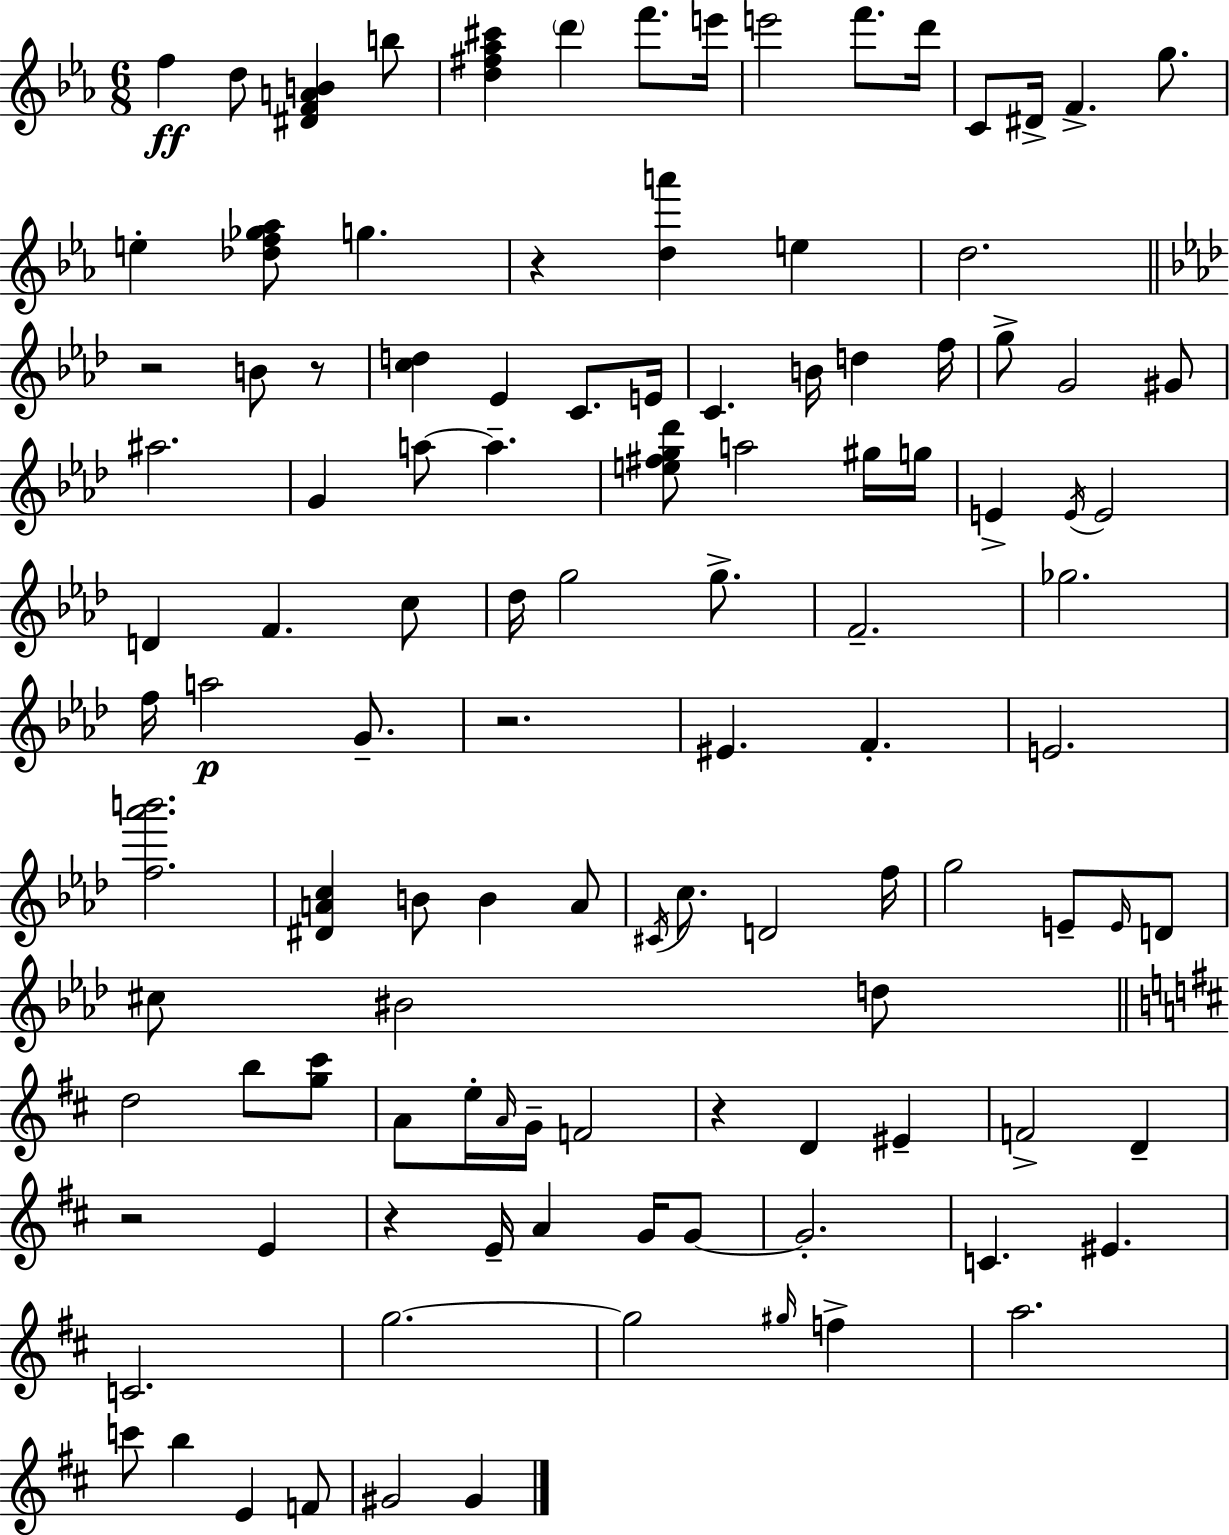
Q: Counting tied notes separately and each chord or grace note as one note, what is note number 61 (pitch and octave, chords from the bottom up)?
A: B4